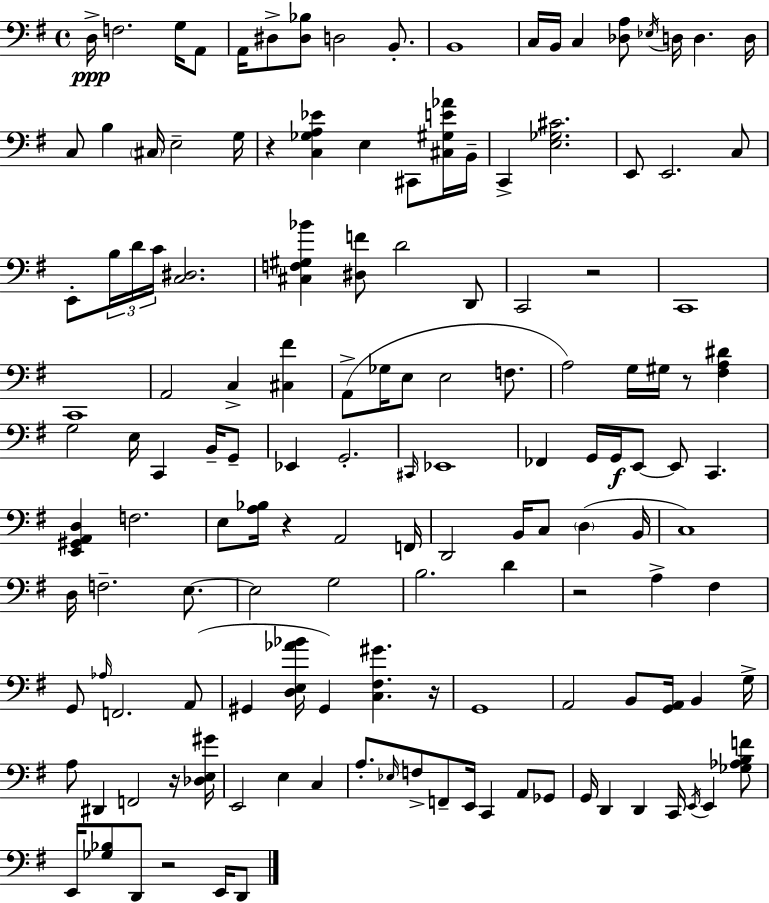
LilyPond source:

{
  \clef bass
  \time 4/4
  \defaultTimeSignature
  \key e \minor
  d16->\ppp f2. g16 a,8 | a,16 dis8-> <dis bes>8 d2 b,8.-. | b,1 | c16 b,16 c4 <des a>8 \acciaccatura { ees16 } d16 d4. d16 | \break c8 b4 \parenthesize cis16 e2-- g16 | r4 <c ges a ees'>4 e4 cis,8 <cis gis e' aes'>16 b,16-- | c,4-> <e ges cis'>2. | e,8 e,2. c8 | \break e,8-. \tuplet 3/2 { b16 d'16 c'16 } <c dis>2. | <cis f gis bes'>4 <dis f'>8 d'2 d,8 | c,2 r2 | c,1 | \break c,1 | a,2 c4-> <cis fis'>4 | a,8->( ges16 e8 e2 f8. | a2) g16 gis16 r8 <fis a dis'>4 | \break g2 e16 c,4 b,16-- g,8-- | ees,4 g,2.-. | \grace { cis,16 } ees,1 | fes,4 g,16 g,16\f e,8~ e,8 c,4. | \break <e, gis, a, d>4 f2. | e8 <a bes>16 r4 a,2 f,16 | d,2 b,16 c8 \parenthesize d4( b,16 | c1) | \break d16 f2.-- e8.~ | e2 g2 | b2. d'4 | r2 a4-> fis4 | \break g,8 \grace { aes16 } f,2. a,8( | gis,4 <d e aes' bes'>16 gis,4) <c fis gis'>4. r16 | g,1 | a,2 b,8 <g, a,>16 b,4 g16-> | \break a8 dis,4 f,2 r16 <des e gis'>16 | e,2 e4 c4 | a8.-. \grace { ees16 } f8-> f,8-- e,16 c,4 a,8 ges,8 | g,16 d,4 d,4 c,16 \acciaccatura { e,16 } e,4 <ges aes b f'>8 | \break e,16 <ges bes>8 d,8 r2 e,16 d,8 | \bar "|."
}